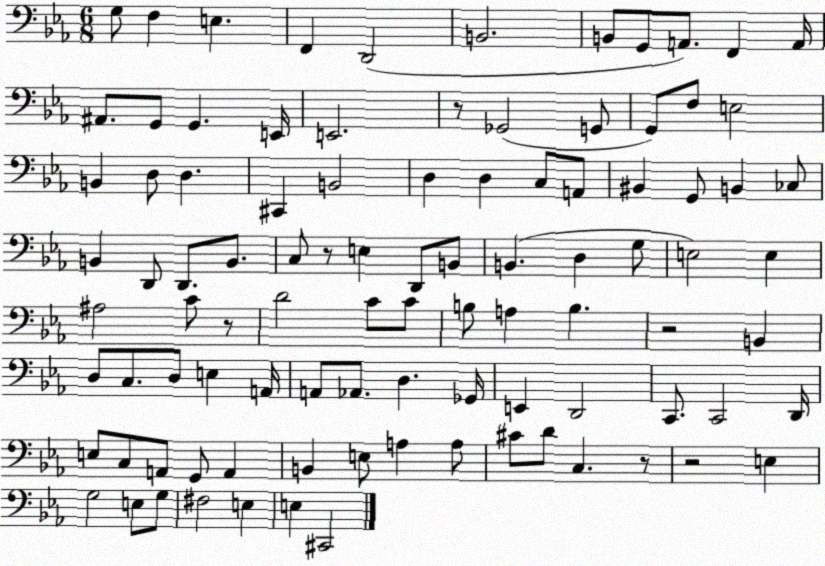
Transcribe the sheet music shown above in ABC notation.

X:1
T:
M:6/8
L:1/8
K:Eb clef=bass
G, F,2 =E,3 | F,,2 (D,,4 | =B,,6 | =B,, G,, =A,,3/2) F,,2 =A,,/2 |
^A,,3/2 G,, G,,3 =E,,/2 | =E,,6 | z (_G,,4 =G,, | G,,) F, =E,4 |
=B,,2 D, D,3 | ^C,,2 =B,,4 | D,2 D,2 C, =A,, | ^B,,2 G,, =B,,2 _C, |
=B,,2 D,, D,,3/2 =B,,3/2 | C, z =E,2 D,, =B,, | (=B,,3 D,2 G, | =E,4) =E,2 |
^A,4 C z | D4 C C | =B, =A,2 =B,3 | z4 =B,,2 |
D, C,3/2 D, =E,2 =A,,/2 | =A,, _A,,3/2 D,3 _G,,/2 | =E,,2 D,,4 | C,,3/2 C,,4 D,,/2 |
=E, C, =A,, G,, =A,,2 | =B,,2 =E, =A,2 =A, | ^C D =C,3 z | z4 =E,2 |
G,4 =E, G, | ^F,4 =E,2 | =E,2 ^C,,4 |]